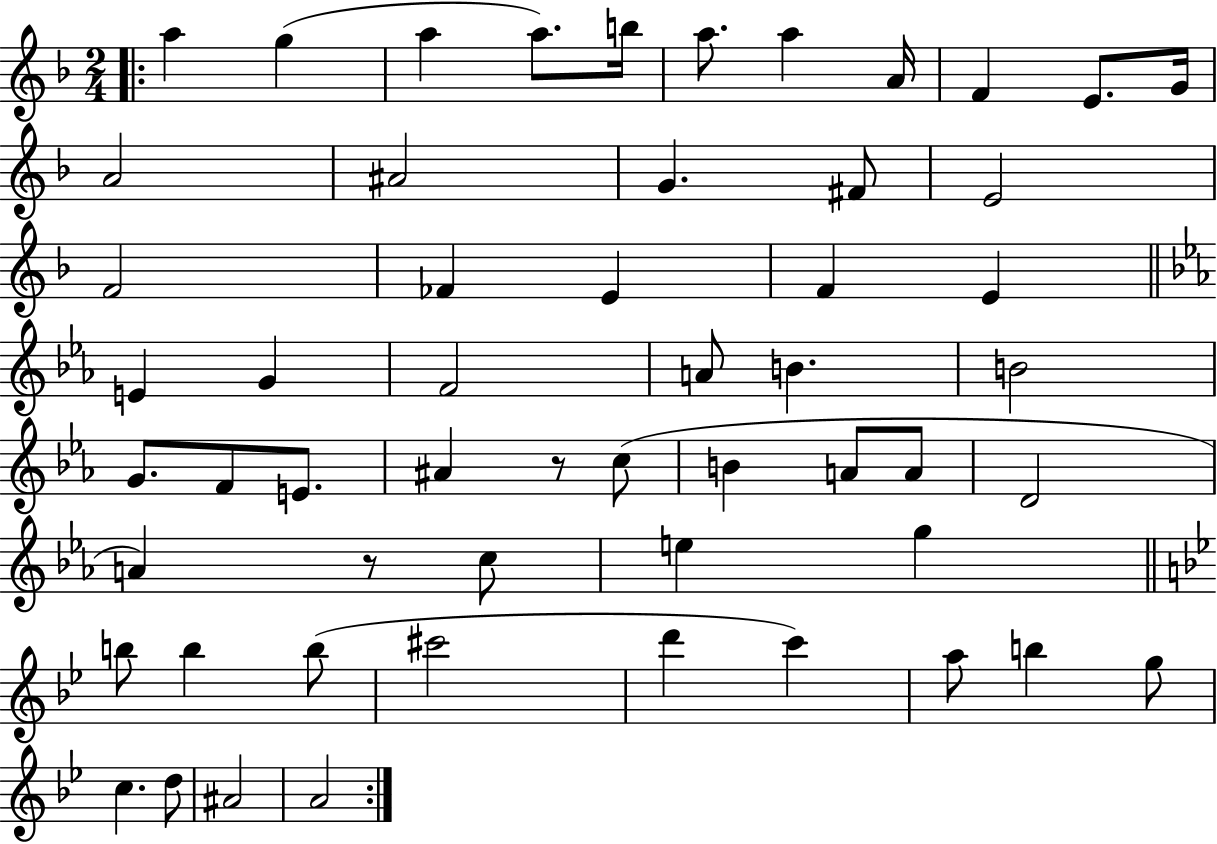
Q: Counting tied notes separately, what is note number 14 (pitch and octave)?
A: G4